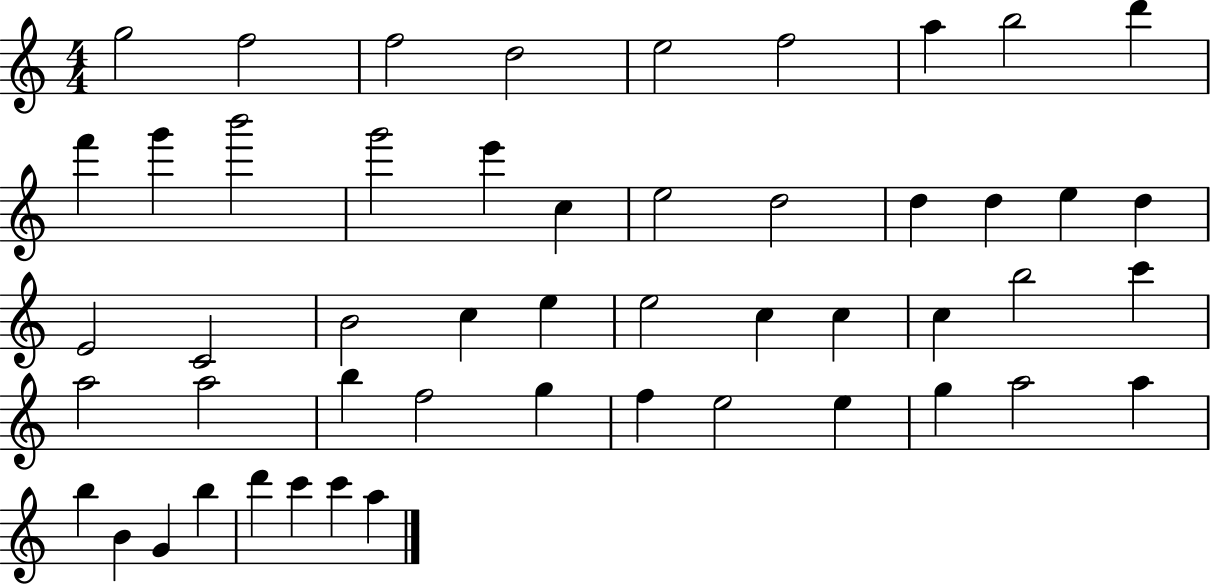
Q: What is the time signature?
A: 4/4